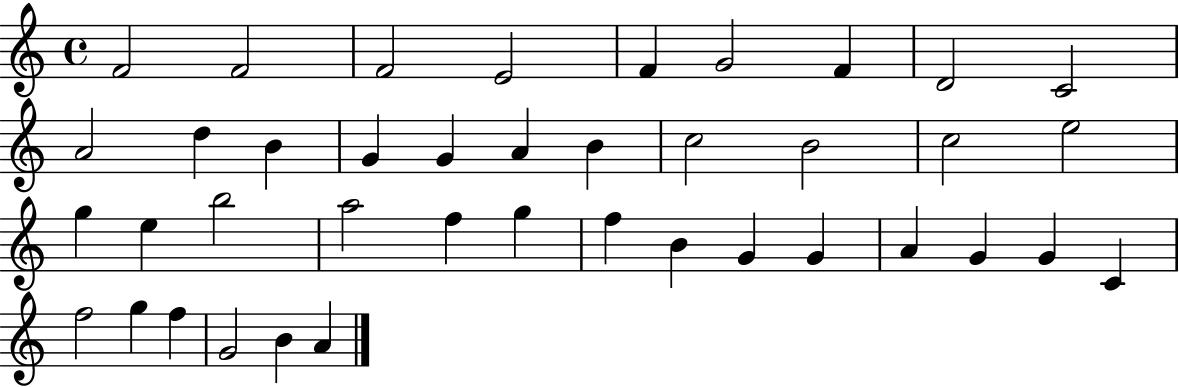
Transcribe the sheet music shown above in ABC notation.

X:1
T:
M:C
L:1/8
K:C
F4 F4 | F4 E4 | F2 G4 F2 | D4 C4 |
A4 d2 B2 | G2 G2 A2 B2 | c4 B4 | c4 e4 |
g2 e2 b4 | a4 f2 g2 | f2 B2 G2 G2 | A2 G2 G2 C2 |
f4 g2 f2 | G4 B2 A2 |]